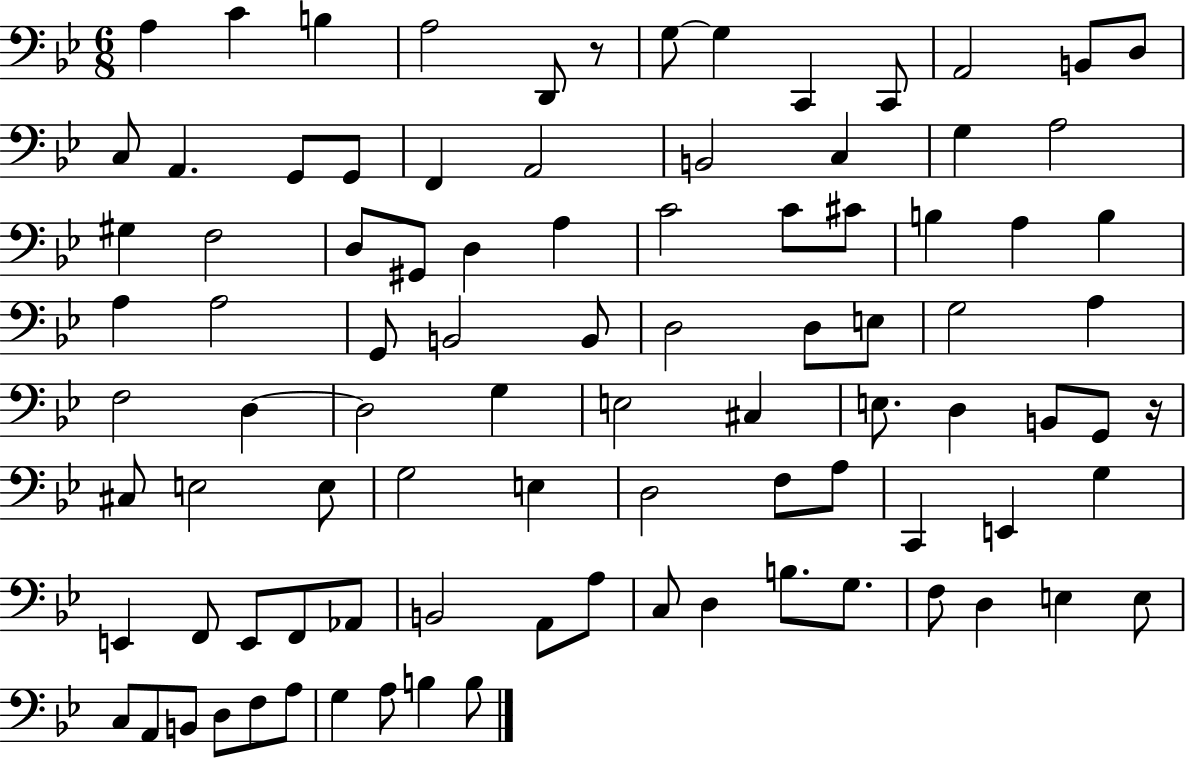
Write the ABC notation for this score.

X:1
T:
M:6/8
L:1/8
K:Bb clef=bass
A,2 C2 =B,2 | A,4 D,, z | G,- G,2 C,,2 C,, | A,,4 =B,, D, |
C, A,,3 G,, G,, | F,,2 A,,4 | =B,,4 C,2 | G,2 A,4 |
^G,2 F,4 | D, ^G,, D,2 A,2 | C4 C ^C | =B,2 A,2 =B,2 |
A,2 A,4 | G,, =B,,4 =B,, | D,4 D, =E, | G,4 A,2 |
F,4 D,2- | D,4 G,2 | =E,4 ^C,2 | =E,3/2 D,2 =B,, G,, z/2 |
^C, =E,4 =E, | G,4 =E,2 | D,4 F, A, | C,,2 =E,,2 G,2 |
=E,,2 F,, =E,, F,, _A,, | =B,,4 A,, A, | C, D,2 =B,3/2 G,3/2 | F, D,2 =E,2 =E, |
C, A,, =B,, D, F, A, | G,2 A, =B,2 =B, |]